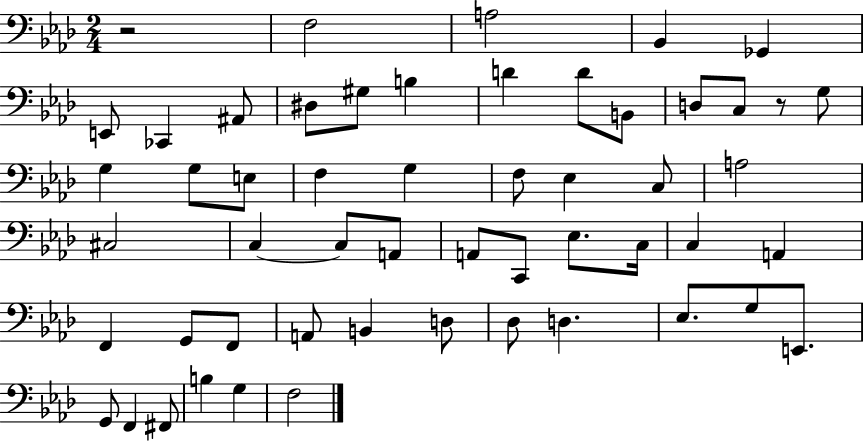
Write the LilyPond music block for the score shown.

{
  \clef bass
  \numericTimeSignature
  \time 2/4
  \key aes \major
  r2 | f2 | a2 | bes,4 ges,4 | \break e,8 ces,4 ais,8 | dis8 gis8 b4 | d'4 d'8 b,8 | d8 c8 r8 g8 | \break g4 g8 e8 | f4 g4 | f8 ees4 c8 | a2 | \break cis2 | c4~ c8 a,8 | a,8 c,8 ees8. c16 | c4 a,4 | \break f,4 g,8 f,8 | a,8 b,4 d8 | des8 d4. | ees8. g8 e,8. | \break g,8 f,4 fis,8 | b4 g4 | f2 | \bar "|."
}